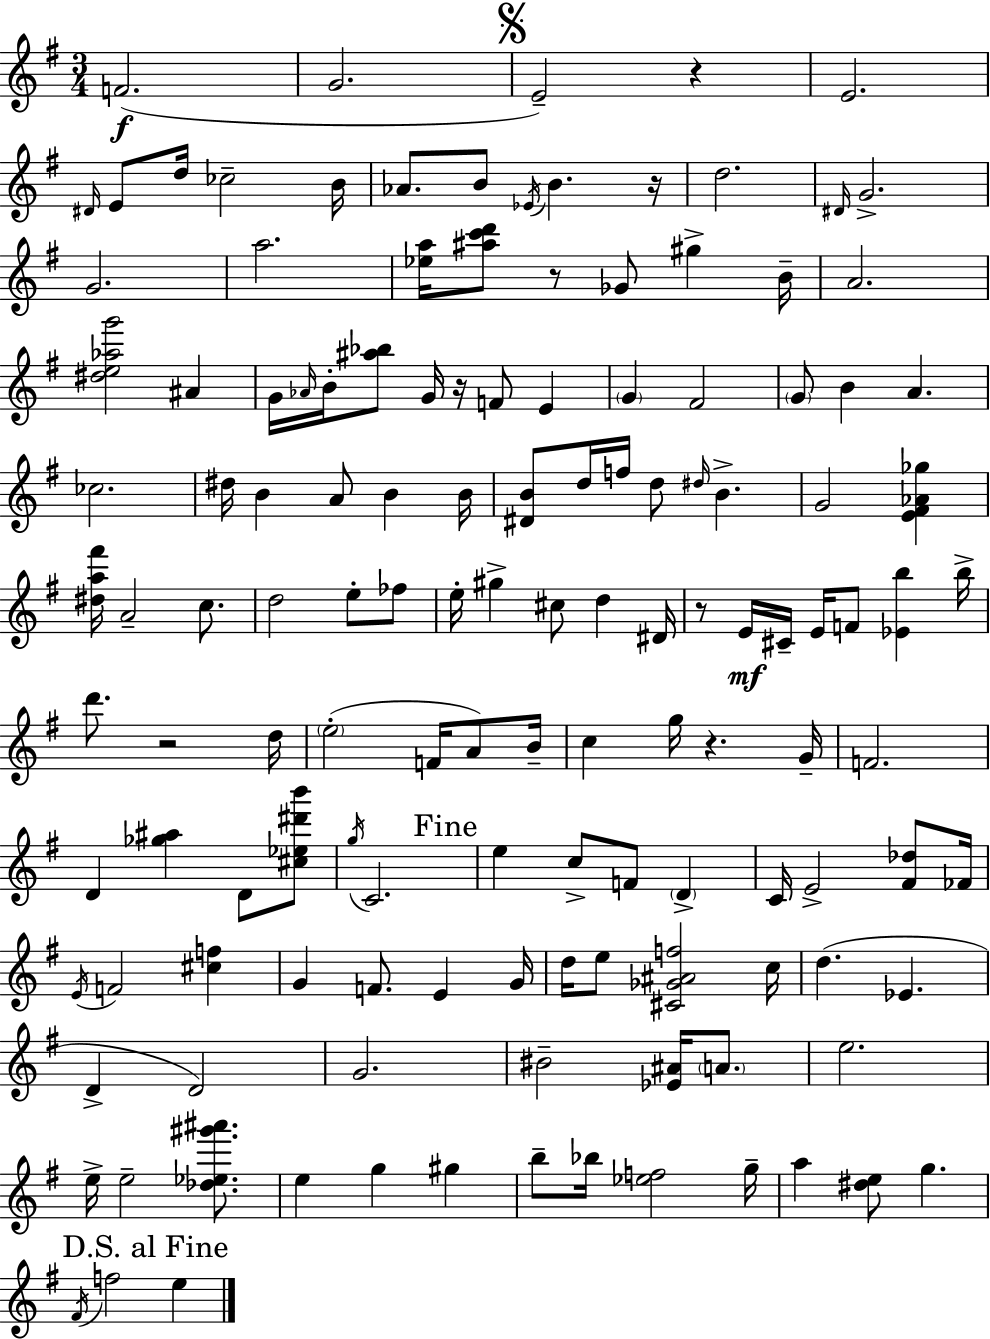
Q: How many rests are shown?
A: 7